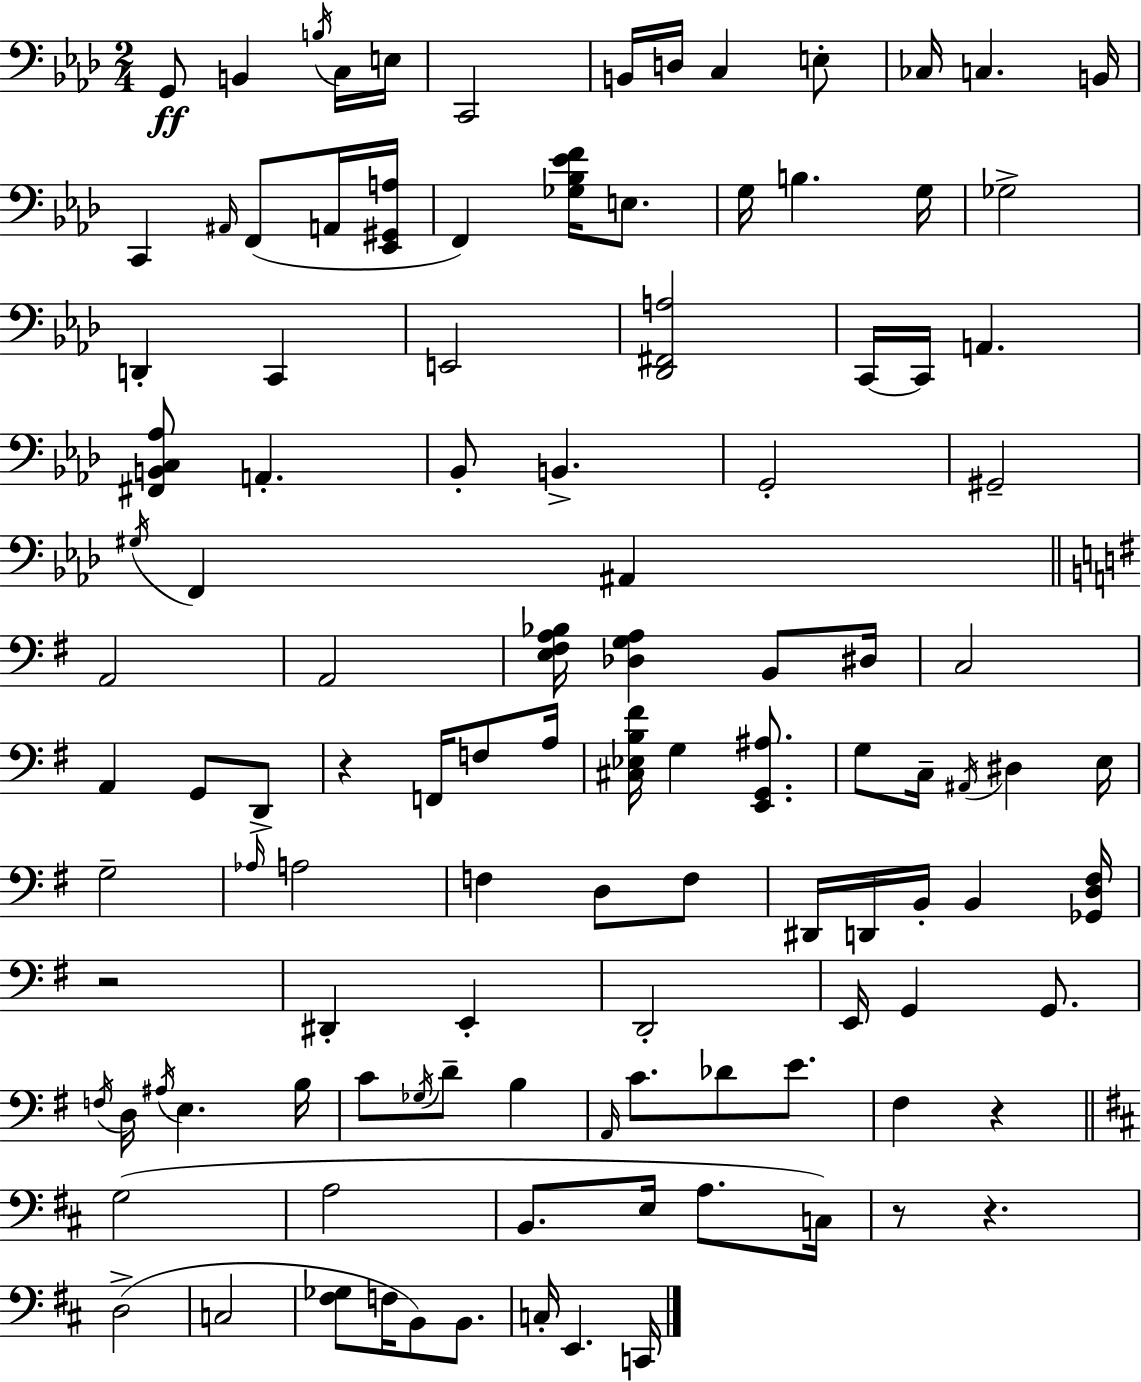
X:1
T:
M:2/4
L:1/8
K:Ab clef=bass
!ff!G,, =B,,2 {/=B,/2} C,/2 =E,/2 | C,,4 | =B,,/2 =D,/2 C,2 .=E, | _C,/2 =C,3 =B,,/2 |
C,,2 {^A,,/2} (F,, =A,,/2 [E,,^G,,=A,]/2 | F,,2) [_G,B,EF]/2 =E,3/2 | G,/2 =B,3 G,/2 | !accent!_G,4 |
.=D,,2 C,,2 | =E,,4 | [D,,^F,,=A,]4 | C,,/2- C,,/2 =A,,3 |
[^F,,=B,,C,A,] .=A,,3 | .B,, !accent!=B,,3 | .G,,4 | !tenuto!^G,,4 |
{/^G,/2} F,,2 ^A,,2 ||
K:G clef=bass
A,,4 | A,,4 | [E,F,A,_B,]/2 [_D,G,A,]2 =B,, ^D,/2 | C,4 |
A,,2 G,, !accent!D,, | z2 =F,,/2 =F, A,/2 | [^C,_E,B,F]/2 G,2 [=E,,G,,^A,]3/2 | G, !tenuto!C,/2 {/^A,,/2} ^D,2 E,/2 |
!tenuto!G,4 | {_A,/2} =A,4 | =F,2 D, =F, | ^D,,/2 =D,,/2 .B,,/2 B,,2 [_G,,=D,F,]/2 |
z4 | .^D,,2 .E,,2 | .D,,4 | E,,/2 G,,2 G,,3/2 |
{/=F,/2} D,/2 {/^A,/2} E,3 B,/2 | C {/_G,/2} !tenuto!D B,2 | {A,,/2} C3/2 _D E3/2 | F,2 z2 ||
K:Bm clef=bass
(G,4 | A,4 | B,,3/2 E,/2 A,3/2 =C,/2) | z z3 |
(!accent!D,4 | =C,4 | [F,_G,] =F,/2 B,,) B,,3/2 | .=C,/2 E,,3 =C,,/2 |]